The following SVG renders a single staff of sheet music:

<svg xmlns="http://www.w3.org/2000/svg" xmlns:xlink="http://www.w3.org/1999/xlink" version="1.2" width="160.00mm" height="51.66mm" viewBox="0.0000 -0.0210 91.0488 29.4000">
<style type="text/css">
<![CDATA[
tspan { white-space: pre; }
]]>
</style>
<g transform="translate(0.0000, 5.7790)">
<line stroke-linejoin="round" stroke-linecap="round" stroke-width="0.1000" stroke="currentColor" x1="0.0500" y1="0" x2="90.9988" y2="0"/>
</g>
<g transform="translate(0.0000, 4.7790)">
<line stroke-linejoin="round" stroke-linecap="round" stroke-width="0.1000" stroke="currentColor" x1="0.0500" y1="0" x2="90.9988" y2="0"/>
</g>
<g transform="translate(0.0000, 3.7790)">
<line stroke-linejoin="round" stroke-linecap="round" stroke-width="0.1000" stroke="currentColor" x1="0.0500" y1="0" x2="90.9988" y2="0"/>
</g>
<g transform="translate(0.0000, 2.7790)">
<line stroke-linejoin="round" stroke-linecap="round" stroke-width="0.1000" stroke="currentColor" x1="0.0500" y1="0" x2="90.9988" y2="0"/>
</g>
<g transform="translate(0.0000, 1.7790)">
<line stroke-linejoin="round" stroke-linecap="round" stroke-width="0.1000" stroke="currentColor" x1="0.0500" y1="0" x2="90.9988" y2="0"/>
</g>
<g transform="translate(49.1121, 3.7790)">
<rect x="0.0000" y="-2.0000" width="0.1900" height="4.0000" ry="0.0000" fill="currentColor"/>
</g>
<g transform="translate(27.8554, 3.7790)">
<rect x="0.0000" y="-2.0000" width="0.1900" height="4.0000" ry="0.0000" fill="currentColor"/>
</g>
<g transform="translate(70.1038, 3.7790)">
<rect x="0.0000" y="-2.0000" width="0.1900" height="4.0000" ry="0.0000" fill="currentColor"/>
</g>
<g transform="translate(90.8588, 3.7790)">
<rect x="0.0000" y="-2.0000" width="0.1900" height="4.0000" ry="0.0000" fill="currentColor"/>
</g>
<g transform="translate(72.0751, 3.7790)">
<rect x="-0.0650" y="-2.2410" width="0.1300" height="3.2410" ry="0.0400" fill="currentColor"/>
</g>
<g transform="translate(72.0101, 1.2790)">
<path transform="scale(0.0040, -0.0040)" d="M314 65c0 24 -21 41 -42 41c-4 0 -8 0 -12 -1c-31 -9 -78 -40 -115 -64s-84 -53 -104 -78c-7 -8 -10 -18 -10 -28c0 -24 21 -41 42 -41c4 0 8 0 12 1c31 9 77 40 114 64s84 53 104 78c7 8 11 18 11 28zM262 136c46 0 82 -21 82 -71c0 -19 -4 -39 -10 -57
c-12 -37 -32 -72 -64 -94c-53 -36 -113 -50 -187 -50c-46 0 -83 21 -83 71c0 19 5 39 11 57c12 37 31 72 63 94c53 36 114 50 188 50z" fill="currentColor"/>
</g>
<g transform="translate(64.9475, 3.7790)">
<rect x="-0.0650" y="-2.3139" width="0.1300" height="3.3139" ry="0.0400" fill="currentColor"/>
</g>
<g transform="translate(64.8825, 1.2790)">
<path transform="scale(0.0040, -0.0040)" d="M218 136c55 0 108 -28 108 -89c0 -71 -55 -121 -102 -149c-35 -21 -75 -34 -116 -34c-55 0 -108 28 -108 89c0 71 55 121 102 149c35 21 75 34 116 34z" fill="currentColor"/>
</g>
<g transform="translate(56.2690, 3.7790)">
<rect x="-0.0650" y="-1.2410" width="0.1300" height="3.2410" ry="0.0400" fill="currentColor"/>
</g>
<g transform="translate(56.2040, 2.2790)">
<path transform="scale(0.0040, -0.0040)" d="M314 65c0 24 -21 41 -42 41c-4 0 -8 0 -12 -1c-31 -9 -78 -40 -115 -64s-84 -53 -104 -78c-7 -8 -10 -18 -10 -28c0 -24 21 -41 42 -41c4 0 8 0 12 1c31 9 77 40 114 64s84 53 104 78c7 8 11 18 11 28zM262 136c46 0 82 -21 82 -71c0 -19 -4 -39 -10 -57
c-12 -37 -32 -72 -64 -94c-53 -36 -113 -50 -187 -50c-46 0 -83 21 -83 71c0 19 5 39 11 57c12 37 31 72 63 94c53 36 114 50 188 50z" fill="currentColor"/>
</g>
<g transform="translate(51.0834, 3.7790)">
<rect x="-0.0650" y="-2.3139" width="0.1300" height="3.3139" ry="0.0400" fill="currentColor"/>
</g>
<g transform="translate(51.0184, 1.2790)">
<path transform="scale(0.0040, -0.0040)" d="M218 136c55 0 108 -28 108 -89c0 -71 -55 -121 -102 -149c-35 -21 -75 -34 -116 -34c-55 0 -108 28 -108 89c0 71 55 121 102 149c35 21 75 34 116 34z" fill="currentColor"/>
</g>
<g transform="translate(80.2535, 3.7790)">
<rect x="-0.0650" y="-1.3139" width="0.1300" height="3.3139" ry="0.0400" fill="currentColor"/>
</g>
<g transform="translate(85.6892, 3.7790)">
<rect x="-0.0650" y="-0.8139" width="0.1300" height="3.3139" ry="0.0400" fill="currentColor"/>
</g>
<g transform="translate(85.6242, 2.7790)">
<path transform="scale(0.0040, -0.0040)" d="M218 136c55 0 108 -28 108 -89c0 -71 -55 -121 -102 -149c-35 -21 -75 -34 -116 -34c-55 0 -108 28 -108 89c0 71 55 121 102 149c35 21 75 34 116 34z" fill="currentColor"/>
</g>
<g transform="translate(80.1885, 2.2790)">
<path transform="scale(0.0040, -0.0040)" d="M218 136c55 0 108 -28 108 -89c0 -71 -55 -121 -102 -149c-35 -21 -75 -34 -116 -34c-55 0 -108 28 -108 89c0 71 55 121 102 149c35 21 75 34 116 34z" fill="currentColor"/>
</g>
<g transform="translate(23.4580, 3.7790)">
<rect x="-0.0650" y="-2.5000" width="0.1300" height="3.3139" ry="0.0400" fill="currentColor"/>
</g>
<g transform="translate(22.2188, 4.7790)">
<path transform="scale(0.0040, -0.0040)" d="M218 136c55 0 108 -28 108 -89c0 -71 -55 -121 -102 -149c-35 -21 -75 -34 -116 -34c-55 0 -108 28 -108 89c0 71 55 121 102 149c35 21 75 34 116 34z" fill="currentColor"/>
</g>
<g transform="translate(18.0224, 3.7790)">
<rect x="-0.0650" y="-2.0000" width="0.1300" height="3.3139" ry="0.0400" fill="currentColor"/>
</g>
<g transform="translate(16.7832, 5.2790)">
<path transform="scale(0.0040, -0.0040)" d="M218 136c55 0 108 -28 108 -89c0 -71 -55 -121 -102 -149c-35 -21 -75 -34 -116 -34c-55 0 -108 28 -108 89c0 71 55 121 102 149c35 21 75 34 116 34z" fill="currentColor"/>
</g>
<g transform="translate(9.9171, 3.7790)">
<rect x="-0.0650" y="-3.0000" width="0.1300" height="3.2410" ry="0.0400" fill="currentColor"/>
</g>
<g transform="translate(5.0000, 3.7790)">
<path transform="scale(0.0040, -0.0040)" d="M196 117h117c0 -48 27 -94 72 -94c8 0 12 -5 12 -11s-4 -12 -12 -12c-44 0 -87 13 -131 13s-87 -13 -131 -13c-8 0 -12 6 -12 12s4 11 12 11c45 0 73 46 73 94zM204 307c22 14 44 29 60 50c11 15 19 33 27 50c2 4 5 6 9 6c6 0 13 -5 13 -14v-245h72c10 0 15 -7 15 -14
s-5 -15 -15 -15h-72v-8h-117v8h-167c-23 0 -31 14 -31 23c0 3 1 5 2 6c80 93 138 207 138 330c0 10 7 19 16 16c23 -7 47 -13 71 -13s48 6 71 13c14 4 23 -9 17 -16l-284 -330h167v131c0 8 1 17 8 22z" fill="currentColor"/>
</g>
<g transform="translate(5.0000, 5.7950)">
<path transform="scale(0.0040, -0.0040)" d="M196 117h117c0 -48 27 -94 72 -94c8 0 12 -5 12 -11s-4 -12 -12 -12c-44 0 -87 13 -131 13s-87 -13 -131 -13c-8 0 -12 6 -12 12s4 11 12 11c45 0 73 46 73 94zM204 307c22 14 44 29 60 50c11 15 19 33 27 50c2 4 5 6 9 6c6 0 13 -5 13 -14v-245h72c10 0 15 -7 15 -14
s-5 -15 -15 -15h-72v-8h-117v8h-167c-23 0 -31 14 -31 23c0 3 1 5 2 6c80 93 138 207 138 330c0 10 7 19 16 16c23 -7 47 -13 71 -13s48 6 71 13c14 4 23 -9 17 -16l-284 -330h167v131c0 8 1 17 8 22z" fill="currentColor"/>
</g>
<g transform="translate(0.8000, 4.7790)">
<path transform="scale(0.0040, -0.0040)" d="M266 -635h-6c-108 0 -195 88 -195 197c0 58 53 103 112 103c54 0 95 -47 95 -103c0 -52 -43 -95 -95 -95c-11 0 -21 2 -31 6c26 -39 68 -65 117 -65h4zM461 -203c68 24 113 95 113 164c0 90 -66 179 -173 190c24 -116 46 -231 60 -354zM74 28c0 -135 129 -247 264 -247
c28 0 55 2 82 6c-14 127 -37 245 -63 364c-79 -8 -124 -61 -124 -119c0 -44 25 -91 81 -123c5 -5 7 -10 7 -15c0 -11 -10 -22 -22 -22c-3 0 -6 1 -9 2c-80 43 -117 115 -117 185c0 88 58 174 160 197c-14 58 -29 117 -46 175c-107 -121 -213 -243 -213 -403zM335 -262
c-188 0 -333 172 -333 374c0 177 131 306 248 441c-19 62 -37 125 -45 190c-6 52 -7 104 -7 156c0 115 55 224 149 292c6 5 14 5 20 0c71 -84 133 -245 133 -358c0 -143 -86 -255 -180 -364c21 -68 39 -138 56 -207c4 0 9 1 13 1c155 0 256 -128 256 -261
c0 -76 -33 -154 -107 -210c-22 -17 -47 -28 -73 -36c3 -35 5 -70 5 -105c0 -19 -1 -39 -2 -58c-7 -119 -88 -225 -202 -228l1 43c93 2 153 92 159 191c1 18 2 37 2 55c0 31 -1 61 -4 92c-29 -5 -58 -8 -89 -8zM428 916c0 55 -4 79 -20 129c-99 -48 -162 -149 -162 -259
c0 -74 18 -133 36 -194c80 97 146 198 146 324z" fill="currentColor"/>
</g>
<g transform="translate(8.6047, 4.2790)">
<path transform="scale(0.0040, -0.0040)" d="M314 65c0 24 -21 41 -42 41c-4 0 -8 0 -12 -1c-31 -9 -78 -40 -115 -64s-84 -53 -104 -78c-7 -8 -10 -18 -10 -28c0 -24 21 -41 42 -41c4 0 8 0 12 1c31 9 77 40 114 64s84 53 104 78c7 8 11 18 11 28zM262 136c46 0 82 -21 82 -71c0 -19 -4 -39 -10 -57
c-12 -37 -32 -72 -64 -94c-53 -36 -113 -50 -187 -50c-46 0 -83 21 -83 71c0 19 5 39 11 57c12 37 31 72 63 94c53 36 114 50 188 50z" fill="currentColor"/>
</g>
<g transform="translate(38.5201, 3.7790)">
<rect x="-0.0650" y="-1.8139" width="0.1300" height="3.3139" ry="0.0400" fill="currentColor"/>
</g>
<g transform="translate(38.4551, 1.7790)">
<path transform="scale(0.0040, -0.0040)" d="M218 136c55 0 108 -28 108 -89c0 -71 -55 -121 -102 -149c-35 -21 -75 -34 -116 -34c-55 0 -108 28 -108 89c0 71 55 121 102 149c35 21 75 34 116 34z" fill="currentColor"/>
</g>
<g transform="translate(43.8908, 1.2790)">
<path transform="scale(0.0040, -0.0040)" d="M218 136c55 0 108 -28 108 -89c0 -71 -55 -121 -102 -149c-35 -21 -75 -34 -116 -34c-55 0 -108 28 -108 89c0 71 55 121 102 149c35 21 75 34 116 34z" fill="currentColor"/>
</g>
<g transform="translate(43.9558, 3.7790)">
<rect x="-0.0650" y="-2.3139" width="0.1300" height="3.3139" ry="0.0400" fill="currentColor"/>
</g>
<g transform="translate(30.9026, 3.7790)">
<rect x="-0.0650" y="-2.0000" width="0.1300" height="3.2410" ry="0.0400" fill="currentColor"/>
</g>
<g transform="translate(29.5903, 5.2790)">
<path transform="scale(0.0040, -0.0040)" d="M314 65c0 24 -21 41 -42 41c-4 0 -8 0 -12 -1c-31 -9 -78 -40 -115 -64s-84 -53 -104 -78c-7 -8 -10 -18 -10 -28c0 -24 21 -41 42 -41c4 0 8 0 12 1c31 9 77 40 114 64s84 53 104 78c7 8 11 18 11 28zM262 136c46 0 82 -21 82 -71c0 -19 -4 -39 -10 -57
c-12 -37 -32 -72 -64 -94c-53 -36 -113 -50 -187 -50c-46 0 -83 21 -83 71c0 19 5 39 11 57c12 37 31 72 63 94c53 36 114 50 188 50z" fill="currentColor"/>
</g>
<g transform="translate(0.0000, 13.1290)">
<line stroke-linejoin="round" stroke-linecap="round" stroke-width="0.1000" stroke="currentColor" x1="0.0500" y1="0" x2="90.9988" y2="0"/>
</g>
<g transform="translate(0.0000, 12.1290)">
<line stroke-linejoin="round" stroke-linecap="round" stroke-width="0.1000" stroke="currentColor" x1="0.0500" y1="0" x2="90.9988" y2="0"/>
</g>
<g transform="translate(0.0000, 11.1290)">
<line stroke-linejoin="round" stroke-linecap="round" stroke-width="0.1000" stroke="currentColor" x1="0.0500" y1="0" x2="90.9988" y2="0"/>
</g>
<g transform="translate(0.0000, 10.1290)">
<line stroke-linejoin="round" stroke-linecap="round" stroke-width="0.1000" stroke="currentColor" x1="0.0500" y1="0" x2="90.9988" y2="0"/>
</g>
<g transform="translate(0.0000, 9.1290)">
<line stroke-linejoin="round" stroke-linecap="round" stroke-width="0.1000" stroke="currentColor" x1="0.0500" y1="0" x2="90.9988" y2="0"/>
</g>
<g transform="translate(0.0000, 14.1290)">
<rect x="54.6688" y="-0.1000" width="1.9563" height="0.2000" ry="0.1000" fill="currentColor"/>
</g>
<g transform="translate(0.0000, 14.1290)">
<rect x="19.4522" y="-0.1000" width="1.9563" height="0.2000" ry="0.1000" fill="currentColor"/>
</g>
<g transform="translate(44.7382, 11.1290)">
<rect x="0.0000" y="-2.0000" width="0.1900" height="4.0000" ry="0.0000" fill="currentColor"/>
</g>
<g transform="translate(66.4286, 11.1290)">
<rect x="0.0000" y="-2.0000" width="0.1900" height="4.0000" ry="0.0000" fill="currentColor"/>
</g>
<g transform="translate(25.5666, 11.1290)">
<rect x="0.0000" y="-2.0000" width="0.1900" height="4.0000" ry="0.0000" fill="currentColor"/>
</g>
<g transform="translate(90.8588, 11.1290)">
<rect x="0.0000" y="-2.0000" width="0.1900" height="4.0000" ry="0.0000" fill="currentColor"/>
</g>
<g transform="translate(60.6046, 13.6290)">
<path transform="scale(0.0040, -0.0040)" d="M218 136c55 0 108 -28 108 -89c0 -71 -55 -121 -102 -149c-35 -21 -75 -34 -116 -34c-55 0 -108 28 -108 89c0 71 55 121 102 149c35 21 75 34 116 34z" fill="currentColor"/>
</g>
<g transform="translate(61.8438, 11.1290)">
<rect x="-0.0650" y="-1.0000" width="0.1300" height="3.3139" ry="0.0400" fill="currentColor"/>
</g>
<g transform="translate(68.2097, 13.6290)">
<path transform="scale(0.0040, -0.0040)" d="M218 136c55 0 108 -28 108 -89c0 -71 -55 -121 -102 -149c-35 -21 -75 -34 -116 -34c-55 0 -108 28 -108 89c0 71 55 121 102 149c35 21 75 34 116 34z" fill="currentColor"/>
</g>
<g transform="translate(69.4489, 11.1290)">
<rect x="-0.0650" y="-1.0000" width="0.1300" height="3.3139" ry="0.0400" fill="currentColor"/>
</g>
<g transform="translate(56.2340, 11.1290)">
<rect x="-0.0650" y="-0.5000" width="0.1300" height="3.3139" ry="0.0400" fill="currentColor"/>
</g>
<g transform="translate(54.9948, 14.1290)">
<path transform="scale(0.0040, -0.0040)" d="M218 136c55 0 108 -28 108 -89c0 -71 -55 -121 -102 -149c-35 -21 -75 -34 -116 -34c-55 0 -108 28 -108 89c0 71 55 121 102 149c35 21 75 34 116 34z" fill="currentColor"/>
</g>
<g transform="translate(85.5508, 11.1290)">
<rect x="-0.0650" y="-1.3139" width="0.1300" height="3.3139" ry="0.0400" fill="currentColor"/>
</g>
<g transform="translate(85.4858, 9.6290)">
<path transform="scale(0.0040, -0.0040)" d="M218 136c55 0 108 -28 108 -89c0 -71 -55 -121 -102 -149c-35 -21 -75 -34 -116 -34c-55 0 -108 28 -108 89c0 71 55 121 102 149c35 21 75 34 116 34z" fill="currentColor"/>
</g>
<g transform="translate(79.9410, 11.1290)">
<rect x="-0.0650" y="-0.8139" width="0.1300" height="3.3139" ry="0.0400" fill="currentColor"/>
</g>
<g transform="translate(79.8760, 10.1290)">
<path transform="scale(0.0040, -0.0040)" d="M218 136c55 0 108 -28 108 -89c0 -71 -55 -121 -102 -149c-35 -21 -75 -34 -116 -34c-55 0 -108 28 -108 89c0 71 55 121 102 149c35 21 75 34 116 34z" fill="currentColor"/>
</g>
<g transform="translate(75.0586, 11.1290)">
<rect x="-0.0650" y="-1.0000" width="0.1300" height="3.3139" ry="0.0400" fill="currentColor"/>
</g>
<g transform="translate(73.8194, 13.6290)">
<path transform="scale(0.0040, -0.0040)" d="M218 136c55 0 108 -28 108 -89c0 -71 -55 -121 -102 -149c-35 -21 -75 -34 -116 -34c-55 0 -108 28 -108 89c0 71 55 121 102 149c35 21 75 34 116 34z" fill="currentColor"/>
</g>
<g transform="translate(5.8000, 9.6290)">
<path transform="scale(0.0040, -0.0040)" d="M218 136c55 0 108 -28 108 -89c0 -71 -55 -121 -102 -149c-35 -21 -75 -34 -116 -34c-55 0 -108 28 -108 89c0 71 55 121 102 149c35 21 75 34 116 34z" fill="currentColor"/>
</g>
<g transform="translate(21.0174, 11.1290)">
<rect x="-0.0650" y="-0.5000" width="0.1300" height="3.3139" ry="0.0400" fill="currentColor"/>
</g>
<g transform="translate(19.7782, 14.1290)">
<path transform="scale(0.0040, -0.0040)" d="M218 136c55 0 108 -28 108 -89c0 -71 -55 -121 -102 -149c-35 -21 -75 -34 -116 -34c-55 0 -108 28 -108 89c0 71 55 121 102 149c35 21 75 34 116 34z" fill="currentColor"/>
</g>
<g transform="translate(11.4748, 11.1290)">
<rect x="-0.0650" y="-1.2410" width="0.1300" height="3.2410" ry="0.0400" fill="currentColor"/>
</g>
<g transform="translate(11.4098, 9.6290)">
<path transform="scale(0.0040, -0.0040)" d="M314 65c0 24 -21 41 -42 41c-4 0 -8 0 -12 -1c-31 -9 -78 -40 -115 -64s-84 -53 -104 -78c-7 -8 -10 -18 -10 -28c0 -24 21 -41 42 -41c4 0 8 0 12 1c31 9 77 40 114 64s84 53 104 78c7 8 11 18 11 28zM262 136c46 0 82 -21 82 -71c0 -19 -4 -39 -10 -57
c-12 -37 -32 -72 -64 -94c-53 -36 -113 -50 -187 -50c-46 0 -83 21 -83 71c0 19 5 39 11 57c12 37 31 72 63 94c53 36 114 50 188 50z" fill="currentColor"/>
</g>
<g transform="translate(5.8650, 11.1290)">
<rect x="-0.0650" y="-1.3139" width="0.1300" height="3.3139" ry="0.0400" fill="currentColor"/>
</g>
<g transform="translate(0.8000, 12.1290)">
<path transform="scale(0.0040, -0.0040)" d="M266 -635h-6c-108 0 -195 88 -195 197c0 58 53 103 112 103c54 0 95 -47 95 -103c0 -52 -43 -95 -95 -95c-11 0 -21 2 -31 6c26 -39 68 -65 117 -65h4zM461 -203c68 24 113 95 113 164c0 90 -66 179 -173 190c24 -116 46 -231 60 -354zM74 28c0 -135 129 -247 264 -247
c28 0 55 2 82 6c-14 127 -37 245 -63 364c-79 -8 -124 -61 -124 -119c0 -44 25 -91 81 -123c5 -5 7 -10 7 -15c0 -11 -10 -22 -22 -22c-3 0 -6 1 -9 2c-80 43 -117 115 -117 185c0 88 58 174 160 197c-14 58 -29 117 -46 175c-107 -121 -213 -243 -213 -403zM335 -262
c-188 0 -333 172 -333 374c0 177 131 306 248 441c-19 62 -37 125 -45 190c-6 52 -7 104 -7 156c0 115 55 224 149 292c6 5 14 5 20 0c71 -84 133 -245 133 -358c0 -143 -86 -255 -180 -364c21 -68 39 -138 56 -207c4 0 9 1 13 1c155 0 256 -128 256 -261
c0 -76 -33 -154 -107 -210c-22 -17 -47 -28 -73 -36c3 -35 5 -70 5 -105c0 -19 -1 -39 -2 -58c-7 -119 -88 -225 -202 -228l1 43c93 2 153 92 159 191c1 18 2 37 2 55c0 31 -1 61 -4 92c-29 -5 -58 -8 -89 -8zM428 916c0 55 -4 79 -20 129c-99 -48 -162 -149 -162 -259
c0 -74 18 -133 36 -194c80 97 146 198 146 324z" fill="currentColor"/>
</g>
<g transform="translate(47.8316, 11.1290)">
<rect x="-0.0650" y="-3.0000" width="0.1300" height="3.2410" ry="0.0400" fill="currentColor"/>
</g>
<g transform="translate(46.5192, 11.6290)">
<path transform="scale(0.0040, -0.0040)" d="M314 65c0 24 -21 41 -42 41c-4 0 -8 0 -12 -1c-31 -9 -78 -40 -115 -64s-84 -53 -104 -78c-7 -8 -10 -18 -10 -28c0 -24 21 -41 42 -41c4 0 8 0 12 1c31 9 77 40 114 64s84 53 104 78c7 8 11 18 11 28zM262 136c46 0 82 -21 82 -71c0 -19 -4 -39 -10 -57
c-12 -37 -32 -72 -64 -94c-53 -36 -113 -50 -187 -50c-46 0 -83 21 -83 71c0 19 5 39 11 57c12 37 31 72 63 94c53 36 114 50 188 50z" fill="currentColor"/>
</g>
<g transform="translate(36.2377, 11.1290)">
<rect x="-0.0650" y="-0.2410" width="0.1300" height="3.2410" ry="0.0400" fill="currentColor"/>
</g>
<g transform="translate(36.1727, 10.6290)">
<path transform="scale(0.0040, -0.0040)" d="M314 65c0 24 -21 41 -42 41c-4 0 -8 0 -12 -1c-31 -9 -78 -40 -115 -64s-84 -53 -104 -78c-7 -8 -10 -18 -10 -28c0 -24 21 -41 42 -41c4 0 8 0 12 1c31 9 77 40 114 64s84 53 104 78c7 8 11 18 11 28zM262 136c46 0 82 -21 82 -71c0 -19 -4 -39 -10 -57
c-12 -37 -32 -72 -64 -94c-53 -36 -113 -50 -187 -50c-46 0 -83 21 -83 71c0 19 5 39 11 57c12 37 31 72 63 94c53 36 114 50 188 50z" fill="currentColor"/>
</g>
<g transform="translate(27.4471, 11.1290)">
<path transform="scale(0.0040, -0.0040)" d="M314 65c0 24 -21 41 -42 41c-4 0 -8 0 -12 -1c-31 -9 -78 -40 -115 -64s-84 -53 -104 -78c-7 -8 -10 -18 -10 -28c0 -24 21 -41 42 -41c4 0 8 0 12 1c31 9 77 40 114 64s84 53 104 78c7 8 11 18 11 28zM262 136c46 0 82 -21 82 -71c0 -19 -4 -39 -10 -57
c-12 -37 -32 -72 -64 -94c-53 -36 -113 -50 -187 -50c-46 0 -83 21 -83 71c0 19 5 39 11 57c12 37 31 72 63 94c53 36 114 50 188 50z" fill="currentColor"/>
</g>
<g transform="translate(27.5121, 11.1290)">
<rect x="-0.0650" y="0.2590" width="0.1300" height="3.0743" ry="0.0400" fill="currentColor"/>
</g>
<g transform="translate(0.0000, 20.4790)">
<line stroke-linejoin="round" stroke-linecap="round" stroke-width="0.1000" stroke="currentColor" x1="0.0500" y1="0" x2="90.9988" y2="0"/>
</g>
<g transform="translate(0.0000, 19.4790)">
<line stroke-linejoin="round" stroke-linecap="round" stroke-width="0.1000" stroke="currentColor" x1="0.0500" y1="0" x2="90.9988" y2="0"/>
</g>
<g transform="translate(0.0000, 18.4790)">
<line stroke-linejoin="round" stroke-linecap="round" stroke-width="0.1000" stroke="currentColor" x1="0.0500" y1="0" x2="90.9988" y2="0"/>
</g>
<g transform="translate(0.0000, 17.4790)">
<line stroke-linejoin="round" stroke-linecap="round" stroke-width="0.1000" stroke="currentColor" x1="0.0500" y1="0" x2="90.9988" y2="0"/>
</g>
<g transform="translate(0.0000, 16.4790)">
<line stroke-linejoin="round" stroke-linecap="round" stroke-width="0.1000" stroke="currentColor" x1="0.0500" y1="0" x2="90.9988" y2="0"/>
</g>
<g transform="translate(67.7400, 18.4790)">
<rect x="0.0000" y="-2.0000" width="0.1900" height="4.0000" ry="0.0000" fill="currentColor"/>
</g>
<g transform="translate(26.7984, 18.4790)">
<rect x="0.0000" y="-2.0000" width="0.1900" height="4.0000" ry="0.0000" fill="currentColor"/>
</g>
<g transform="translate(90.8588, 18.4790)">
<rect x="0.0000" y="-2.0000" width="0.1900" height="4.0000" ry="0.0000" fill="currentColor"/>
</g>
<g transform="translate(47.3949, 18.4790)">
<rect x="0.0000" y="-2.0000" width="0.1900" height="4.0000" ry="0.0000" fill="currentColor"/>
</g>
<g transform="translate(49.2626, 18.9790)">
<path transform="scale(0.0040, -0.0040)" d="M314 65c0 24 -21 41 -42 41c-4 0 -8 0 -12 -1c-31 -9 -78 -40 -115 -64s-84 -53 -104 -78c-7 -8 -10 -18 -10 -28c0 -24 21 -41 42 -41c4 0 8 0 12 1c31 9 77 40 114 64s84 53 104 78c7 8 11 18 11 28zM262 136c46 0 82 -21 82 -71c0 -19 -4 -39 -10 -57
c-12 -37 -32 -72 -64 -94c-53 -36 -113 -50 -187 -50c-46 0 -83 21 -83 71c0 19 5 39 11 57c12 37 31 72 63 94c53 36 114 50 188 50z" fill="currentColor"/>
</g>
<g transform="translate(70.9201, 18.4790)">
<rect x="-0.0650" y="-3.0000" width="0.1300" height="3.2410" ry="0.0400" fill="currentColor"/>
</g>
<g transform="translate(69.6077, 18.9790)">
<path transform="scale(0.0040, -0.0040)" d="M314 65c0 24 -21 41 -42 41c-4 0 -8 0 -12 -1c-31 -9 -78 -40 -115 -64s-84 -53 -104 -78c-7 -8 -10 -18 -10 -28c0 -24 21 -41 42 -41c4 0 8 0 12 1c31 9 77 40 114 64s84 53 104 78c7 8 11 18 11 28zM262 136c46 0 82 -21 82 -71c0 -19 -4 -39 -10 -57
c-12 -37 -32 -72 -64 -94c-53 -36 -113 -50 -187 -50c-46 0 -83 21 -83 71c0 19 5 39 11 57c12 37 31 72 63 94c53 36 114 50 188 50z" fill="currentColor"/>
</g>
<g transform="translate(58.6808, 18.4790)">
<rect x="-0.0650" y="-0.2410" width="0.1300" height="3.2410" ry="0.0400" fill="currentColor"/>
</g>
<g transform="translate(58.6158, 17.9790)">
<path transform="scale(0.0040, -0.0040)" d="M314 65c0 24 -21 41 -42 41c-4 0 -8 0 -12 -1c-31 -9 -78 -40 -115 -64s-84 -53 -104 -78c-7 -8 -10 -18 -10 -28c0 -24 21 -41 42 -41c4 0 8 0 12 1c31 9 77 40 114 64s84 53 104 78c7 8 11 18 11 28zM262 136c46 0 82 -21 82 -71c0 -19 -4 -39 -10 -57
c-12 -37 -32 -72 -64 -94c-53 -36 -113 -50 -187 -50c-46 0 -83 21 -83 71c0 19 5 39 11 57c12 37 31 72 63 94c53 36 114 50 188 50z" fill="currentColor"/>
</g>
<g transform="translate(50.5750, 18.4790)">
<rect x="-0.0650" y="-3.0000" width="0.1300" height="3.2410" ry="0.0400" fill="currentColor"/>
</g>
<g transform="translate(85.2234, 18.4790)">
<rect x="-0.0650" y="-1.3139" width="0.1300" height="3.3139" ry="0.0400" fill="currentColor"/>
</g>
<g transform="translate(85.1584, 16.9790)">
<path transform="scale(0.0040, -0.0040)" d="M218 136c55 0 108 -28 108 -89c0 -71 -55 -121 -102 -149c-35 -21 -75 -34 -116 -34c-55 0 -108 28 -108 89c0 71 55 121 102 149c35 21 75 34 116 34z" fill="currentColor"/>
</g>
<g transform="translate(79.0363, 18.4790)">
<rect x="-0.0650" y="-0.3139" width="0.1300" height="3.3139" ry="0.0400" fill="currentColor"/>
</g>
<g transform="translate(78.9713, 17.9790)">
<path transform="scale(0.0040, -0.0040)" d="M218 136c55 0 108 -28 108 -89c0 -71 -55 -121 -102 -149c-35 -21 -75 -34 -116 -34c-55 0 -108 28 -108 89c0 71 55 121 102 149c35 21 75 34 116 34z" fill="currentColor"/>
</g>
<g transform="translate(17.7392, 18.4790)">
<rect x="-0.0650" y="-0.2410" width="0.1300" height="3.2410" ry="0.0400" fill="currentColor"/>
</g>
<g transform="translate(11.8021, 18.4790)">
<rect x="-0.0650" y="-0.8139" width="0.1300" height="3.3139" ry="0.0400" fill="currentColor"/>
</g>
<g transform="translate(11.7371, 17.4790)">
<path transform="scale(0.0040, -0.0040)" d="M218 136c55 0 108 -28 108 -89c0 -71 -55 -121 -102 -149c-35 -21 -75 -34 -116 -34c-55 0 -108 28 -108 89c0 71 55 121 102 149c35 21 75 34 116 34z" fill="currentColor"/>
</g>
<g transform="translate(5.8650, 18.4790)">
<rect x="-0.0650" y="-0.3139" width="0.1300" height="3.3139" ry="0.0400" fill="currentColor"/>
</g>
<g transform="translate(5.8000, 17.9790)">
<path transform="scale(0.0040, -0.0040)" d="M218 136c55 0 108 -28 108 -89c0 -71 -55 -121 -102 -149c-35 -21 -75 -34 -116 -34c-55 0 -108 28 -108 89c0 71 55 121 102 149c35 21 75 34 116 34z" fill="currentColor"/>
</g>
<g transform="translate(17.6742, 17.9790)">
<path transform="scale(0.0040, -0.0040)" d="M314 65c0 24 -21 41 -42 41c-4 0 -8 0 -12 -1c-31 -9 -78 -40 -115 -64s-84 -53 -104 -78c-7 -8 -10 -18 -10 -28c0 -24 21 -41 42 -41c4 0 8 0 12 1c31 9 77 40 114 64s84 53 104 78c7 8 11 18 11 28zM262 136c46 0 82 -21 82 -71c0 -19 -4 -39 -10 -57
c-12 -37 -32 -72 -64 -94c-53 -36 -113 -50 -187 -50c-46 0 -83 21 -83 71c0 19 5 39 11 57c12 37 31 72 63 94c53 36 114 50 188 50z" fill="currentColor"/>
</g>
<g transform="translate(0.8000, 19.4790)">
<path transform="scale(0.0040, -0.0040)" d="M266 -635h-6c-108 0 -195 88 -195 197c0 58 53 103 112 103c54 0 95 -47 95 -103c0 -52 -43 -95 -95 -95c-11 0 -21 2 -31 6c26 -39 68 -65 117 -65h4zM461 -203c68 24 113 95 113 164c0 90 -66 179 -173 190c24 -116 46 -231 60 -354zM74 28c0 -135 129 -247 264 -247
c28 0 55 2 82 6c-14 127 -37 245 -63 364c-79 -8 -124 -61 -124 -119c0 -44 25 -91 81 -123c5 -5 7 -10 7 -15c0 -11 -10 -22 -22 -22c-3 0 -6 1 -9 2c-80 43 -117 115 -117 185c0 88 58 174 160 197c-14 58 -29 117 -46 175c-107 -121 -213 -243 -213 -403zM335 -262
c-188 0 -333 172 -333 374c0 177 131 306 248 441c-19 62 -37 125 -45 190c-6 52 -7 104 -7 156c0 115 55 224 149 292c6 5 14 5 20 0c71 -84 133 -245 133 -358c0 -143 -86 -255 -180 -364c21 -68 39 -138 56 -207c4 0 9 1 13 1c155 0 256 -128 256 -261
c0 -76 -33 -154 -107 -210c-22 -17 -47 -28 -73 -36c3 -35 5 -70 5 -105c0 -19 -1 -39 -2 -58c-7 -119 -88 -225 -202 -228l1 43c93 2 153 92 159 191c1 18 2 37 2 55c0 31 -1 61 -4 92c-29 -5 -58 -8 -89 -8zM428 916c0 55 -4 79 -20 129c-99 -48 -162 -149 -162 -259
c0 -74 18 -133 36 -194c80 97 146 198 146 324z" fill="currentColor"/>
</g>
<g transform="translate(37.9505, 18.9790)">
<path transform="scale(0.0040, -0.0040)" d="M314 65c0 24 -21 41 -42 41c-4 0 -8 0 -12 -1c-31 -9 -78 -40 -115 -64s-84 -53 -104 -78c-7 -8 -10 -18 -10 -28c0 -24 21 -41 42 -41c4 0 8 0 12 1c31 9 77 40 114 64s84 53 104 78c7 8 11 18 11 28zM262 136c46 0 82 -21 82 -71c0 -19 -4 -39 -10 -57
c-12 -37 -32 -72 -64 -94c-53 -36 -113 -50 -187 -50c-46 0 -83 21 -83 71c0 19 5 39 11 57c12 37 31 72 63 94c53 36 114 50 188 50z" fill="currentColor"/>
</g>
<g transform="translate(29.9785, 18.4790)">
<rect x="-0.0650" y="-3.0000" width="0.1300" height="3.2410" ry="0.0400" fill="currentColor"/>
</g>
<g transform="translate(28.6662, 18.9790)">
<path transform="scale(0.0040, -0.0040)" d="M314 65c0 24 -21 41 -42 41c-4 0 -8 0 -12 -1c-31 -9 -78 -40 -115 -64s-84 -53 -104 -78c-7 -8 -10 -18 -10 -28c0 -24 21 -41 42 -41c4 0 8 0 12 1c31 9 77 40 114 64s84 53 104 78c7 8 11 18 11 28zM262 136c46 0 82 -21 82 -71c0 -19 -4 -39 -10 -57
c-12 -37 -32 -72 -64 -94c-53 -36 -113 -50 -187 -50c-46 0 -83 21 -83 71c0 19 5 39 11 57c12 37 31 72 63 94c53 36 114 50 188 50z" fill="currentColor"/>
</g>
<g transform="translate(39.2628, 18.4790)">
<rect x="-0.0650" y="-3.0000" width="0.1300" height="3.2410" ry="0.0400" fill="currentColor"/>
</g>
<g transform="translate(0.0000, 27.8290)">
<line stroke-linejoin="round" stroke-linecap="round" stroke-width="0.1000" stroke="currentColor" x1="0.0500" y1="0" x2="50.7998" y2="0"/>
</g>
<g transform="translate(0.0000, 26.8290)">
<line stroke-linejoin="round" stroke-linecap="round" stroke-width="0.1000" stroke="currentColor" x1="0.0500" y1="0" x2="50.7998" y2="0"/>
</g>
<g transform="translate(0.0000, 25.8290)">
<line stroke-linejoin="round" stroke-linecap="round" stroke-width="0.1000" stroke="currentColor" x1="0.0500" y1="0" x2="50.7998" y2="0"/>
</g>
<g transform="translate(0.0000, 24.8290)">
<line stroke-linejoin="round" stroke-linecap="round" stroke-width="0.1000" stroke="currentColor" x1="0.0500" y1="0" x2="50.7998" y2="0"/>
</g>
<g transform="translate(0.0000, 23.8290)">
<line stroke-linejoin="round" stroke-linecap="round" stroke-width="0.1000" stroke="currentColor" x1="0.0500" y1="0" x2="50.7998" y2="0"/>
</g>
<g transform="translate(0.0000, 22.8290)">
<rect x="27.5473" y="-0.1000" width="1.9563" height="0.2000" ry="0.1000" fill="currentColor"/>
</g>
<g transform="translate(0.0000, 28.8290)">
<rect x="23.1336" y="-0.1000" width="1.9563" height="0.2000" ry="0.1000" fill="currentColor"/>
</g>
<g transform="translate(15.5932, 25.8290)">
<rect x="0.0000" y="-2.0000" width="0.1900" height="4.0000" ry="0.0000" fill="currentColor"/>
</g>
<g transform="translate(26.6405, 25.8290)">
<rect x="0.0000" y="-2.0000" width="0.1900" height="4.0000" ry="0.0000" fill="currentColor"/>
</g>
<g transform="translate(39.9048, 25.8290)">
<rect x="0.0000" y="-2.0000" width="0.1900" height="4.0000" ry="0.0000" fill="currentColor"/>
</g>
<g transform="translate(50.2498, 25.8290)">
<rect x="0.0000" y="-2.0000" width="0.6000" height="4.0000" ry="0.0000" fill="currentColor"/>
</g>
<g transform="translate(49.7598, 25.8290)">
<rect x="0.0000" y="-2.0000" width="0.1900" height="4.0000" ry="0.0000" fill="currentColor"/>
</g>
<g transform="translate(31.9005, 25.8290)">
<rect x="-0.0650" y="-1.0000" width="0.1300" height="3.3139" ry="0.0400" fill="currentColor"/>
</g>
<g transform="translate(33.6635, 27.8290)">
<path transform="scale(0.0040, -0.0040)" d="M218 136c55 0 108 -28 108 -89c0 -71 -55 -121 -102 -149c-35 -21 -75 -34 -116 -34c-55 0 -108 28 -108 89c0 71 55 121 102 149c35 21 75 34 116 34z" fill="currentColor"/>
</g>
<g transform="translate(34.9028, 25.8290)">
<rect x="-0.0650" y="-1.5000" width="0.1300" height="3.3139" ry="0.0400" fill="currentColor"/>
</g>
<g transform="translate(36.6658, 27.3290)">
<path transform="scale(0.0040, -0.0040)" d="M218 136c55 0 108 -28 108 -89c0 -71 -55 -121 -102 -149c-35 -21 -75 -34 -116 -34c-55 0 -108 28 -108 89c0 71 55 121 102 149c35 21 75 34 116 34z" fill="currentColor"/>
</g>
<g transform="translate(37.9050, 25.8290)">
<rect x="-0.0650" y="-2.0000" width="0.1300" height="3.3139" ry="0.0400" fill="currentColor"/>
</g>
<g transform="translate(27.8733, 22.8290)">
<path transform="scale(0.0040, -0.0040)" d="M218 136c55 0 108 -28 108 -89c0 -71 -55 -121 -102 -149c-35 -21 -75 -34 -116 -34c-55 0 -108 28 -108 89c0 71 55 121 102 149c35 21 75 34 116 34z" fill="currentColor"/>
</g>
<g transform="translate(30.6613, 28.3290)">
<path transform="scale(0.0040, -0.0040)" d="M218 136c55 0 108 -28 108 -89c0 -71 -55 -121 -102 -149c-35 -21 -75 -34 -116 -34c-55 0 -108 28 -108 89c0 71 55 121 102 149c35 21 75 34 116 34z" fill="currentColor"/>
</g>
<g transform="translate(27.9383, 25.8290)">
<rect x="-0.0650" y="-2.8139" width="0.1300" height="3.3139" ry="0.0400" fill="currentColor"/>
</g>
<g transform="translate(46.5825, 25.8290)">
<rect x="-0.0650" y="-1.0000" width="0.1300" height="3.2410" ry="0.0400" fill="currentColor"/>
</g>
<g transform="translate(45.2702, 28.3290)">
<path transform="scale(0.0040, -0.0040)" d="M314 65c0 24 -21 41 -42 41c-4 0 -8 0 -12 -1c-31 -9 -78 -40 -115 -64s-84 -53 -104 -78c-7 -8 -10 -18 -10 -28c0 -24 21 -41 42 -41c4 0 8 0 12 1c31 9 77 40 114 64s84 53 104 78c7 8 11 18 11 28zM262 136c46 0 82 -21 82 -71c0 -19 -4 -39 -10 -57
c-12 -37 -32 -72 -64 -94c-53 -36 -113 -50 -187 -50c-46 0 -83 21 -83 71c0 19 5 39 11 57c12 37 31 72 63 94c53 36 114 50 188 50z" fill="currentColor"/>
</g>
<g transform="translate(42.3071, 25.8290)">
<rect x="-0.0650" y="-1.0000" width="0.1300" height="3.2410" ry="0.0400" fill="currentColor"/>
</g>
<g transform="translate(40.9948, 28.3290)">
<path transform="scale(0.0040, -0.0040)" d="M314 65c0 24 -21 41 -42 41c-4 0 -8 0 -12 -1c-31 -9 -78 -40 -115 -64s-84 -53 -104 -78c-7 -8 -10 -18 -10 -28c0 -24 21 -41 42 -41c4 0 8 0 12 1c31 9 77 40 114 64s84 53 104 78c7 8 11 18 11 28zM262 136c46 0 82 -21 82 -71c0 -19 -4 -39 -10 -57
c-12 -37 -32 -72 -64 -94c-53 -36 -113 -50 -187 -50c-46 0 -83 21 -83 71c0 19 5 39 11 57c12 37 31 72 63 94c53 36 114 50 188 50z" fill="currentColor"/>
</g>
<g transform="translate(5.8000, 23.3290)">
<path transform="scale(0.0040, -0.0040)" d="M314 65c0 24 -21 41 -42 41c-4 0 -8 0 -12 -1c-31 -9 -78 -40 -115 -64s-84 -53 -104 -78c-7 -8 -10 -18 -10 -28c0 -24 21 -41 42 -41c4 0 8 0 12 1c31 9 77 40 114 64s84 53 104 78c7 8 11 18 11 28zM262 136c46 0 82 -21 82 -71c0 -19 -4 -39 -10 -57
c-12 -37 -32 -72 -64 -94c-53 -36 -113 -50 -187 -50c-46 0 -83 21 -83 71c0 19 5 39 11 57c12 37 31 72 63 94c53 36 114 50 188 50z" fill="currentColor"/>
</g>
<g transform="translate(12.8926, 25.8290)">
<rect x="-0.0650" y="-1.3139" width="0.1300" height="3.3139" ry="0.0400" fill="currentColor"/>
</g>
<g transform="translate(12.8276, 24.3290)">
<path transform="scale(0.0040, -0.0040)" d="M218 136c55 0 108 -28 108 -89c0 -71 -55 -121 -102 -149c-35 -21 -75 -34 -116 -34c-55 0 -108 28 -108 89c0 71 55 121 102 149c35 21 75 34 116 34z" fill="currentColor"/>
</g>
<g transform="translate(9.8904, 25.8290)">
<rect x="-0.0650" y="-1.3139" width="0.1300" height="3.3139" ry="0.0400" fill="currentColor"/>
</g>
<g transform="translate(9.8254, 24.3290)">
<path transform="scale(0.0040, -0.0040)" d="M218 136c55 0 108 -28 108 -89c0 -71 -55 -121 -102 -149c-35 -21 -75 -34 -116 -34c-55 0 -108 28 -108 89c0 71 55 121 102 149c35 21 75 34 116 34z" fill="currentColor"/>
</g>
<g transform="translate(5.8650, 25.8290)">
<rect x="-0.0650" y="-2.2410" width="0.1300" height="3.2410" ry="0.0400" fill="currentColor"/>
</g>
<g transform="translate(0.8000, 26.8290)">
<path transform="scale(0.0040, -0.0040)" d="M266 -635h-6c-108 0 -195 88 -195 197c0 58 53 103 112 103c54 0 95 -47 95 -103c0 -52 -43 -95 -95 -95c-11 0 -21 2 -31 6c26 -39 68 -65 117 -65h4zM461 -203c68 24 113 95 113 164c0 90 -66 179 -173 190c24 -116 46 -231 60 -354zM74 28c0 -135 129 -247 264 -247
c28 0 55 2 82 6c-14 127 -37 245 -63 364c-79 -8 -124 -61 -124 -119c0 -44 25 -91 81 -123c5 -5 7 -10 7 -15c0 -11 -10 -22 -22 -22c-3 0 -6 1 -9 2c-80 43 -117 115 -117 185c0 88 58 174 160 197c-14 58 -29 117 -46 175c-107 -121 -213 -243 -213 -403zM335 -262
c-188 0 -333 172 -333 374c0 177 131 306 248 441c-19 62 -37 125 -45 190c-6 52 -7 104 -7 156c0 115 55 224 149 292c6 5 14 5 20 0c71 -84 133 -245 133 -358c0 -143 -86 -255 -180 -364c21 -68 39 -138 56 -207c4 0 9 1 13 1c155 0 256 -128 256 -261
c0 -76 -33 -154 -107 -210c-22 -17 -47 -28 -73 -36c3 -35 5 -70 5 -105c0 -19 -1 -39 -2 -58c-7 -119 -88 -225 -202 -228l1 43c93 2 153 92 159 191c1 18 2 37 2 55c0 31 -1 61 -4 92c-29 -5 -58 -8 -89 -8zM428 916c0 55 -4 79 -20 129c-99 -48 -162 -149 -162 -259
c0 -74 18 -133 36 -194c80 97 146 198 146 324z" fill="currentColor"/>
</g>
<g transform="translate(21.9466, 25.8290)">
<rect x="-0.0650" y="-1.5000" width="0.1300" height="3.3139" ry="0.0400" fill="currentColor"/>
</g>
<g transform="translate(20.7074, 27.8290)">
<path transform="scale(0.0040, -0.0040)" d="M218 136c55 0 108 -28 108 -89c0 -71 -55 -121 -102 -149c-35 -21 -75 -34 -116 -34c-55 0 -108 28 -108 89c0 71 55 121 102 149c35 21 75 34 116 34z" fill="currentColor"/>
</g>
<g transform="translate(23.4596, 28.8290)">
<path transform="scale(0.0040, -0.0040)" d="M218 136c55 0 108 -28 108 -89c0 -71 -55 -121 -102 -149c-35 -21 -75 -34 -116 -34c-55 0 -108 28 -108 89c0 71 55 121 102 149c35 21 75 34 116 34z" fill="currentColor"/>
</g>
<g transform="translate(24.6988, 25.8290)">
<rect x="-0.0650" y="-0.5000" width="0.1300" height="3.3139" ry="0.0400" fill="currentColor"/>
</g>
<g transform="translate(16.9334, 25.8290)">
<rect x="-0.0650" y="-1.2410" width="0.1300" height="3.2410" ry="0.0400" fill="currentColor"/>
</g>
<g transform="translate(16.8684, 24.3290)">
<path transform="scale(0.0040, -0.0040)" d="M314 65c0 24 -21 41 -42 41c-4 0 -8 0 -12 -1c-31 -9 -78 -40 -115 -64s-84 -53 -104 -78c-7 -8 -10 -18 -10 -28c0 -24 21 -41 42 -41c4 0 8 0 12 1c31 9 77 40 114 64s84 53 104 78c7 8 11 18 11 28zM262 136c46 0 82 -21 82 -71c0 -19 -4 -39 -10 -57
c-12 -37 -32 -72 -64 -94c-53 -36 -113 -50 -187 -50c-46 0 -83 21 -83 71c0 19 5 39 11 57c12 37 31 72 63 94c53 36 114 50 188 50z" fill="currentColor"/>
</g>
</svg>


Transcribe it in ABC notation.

X:1
T:
M:4/4
L:1/8
K:C
A4 F2 G2 | F4 f2 g2 | g2 e4 g2 | g4 e2 d2 |
e2 e4 C2 | B4 c4 | A4 C2 D2 | D2 D2 d2 e2 |
c2 d2 c4 | A4 A4 | A4 c4 | A4 c2 e2 |
g4 e2 e2 | e4 E2 C2 | a2 D2 E2 F2 | D4 D4 |]